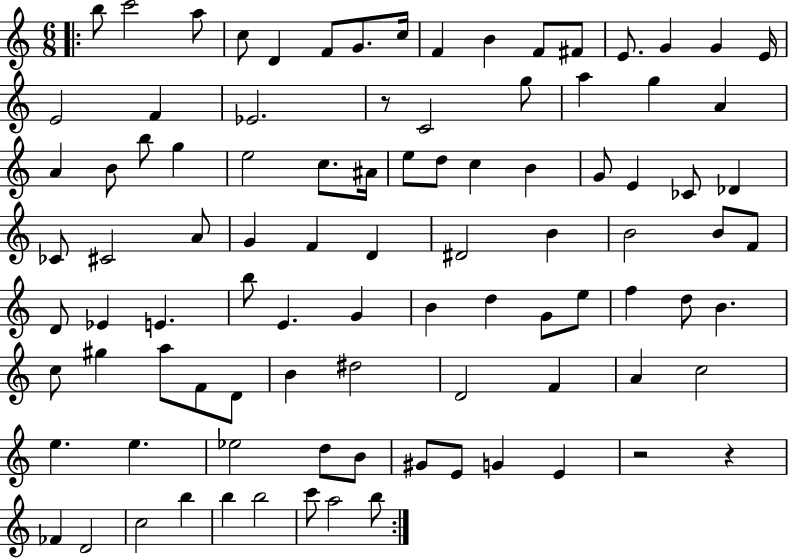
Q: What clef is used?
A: treble